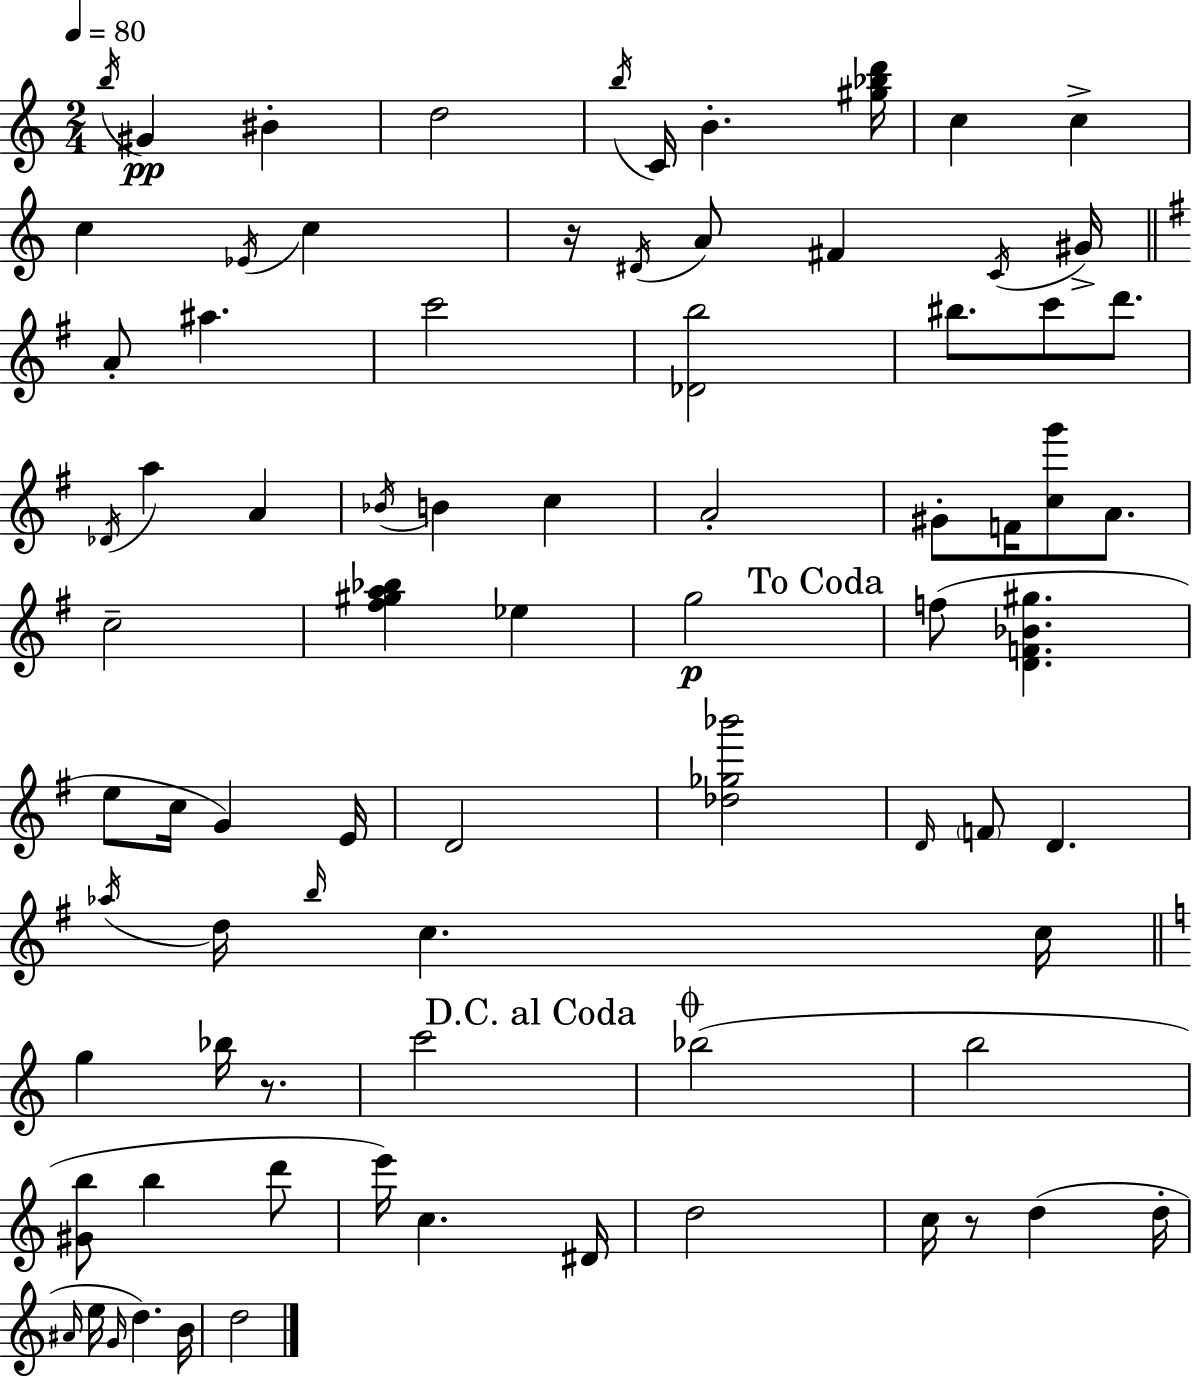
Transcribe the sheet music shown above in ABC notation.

X:1
T:
M:2/4
L:1/8
Q:1/4=80
K:Am
{/b/2} !pp!^G2 .^B2 | d4 | {/b/2} C/2 .B3 [^g_bd']/2 | c2 !accent!c2 |
c2 {/_E/2} c2 | z/2 {/^D/2} A ^F2 {/C/2} !accent!^G/2 ||
K:G
.A ^a3 | c'4 | [_Db]4 | ^b3/2 c' d'3/2 |
{/_D/2} a2 A2 | {/_B/2} =B2 c2 | .A4 | .^G =F/2 [c=g'] A3/2 |
!tenuto!c4 | [f^ga_b]2 _e2 | !p!g4 "^To Coda"| (=f [D=F_B^g]3 |
e c/2 G2) E/2 | D4 | [_d_g_b']4 | {D/2} =F D3 |
{/_a/2} d/2 {b/2} c3 c/2 ||
K:C
g2 _b/2 z3/2 | c'4 "^D.C. al Coda"| (!coda!_b4 | b4 |
[^Gb] b2 d' | e'/2) c3 ^D/2 | d4 | c/2 z (d2 .d/2 |
{^A/2} e/2 {G/2} d3) B/2 | d4 |]